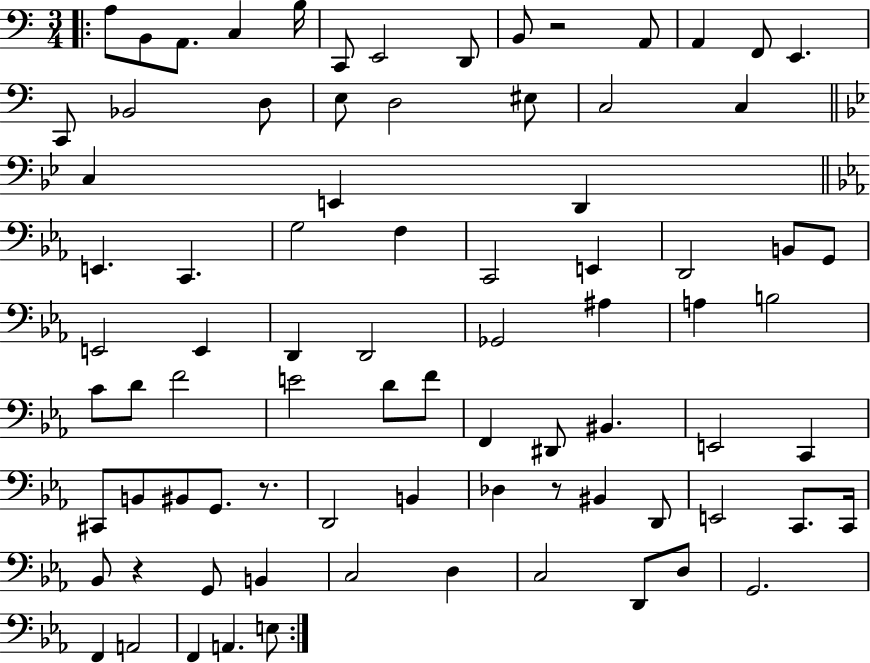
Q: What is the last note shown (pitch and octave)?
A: E3